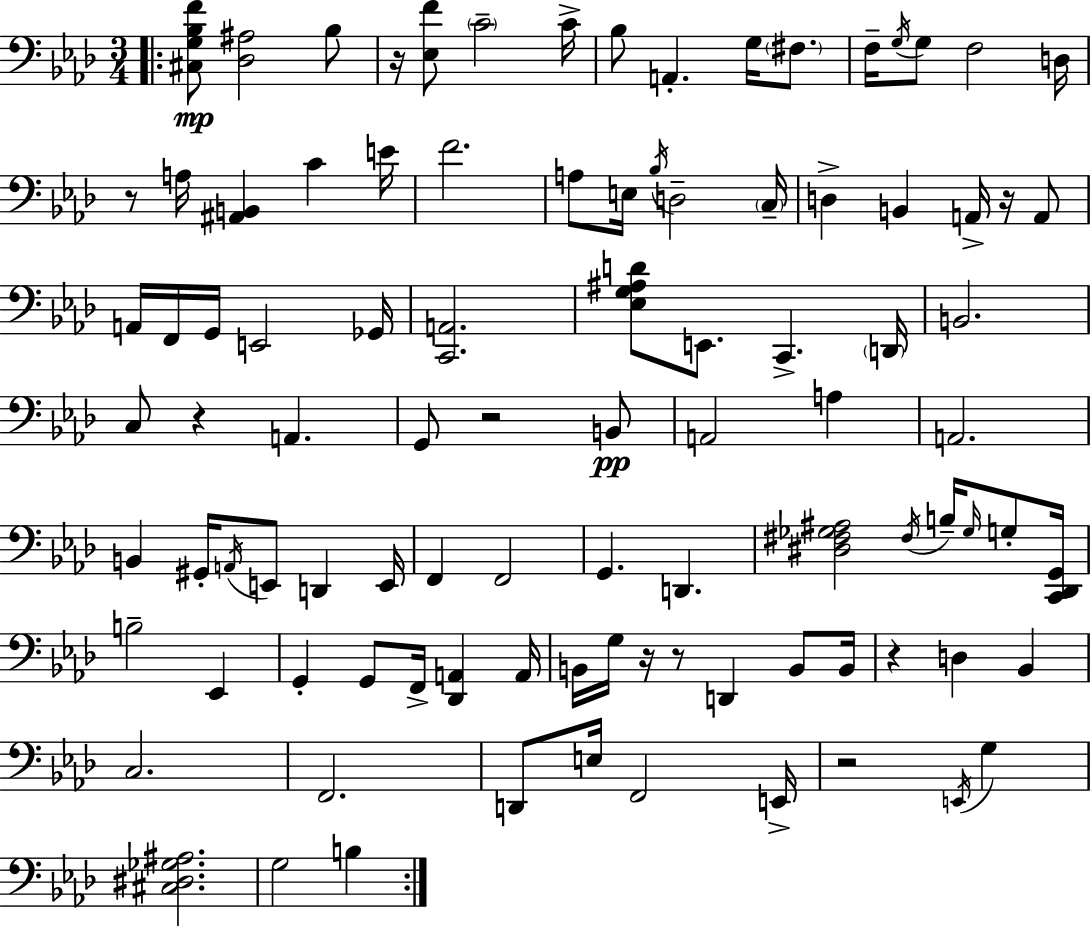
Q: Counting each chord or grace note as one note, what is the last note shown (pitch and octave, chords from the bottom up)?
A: B3